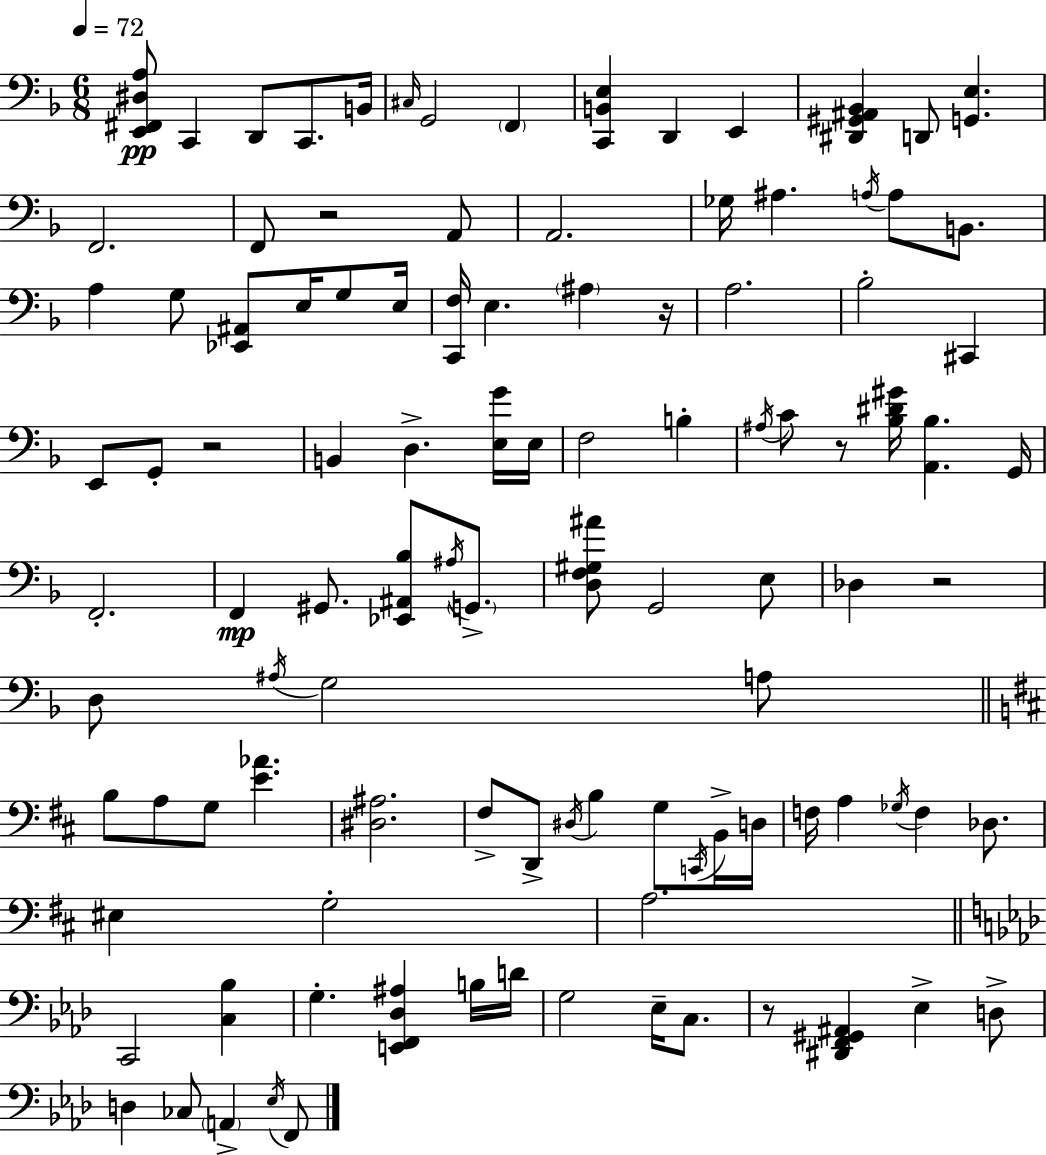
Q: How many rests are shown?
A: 6